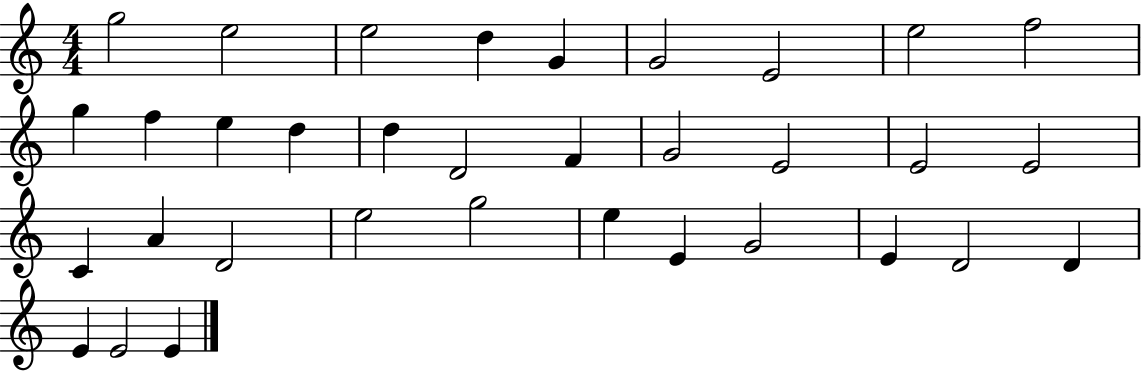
{
  \clef treble
  \numericTimeSignature
  \time 4/4
  \key c \major
  g''2 e''2 | e''2 d''4 g'4 | g'2 e'2 | e''2 f''2 | \break g''4 f''4 e''4 d''4 | d''4 d'2 f'4 | g'2 e'2 | e'2 e'2 | \break c'4 a'4 d'2 | e''2 g''2 | e''4 e'4 g'2 | e'4 d'2 d'4 | \break e'4 e'2 e'4 | \bar "|."
}